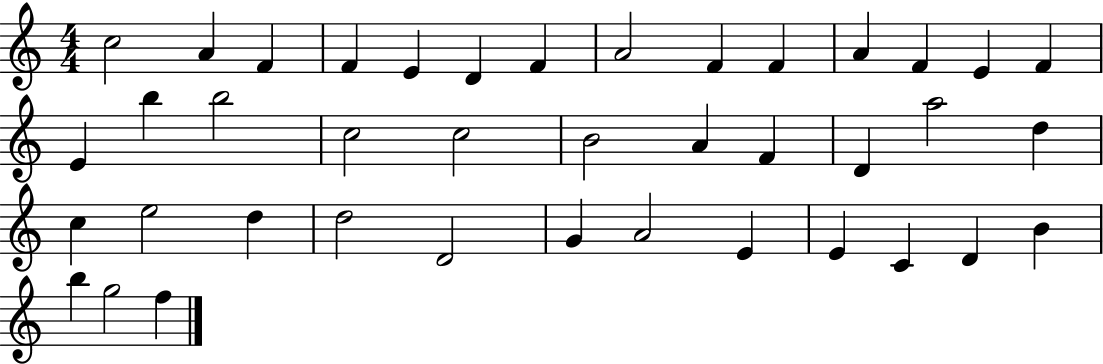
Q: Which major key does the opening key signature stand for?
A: C major